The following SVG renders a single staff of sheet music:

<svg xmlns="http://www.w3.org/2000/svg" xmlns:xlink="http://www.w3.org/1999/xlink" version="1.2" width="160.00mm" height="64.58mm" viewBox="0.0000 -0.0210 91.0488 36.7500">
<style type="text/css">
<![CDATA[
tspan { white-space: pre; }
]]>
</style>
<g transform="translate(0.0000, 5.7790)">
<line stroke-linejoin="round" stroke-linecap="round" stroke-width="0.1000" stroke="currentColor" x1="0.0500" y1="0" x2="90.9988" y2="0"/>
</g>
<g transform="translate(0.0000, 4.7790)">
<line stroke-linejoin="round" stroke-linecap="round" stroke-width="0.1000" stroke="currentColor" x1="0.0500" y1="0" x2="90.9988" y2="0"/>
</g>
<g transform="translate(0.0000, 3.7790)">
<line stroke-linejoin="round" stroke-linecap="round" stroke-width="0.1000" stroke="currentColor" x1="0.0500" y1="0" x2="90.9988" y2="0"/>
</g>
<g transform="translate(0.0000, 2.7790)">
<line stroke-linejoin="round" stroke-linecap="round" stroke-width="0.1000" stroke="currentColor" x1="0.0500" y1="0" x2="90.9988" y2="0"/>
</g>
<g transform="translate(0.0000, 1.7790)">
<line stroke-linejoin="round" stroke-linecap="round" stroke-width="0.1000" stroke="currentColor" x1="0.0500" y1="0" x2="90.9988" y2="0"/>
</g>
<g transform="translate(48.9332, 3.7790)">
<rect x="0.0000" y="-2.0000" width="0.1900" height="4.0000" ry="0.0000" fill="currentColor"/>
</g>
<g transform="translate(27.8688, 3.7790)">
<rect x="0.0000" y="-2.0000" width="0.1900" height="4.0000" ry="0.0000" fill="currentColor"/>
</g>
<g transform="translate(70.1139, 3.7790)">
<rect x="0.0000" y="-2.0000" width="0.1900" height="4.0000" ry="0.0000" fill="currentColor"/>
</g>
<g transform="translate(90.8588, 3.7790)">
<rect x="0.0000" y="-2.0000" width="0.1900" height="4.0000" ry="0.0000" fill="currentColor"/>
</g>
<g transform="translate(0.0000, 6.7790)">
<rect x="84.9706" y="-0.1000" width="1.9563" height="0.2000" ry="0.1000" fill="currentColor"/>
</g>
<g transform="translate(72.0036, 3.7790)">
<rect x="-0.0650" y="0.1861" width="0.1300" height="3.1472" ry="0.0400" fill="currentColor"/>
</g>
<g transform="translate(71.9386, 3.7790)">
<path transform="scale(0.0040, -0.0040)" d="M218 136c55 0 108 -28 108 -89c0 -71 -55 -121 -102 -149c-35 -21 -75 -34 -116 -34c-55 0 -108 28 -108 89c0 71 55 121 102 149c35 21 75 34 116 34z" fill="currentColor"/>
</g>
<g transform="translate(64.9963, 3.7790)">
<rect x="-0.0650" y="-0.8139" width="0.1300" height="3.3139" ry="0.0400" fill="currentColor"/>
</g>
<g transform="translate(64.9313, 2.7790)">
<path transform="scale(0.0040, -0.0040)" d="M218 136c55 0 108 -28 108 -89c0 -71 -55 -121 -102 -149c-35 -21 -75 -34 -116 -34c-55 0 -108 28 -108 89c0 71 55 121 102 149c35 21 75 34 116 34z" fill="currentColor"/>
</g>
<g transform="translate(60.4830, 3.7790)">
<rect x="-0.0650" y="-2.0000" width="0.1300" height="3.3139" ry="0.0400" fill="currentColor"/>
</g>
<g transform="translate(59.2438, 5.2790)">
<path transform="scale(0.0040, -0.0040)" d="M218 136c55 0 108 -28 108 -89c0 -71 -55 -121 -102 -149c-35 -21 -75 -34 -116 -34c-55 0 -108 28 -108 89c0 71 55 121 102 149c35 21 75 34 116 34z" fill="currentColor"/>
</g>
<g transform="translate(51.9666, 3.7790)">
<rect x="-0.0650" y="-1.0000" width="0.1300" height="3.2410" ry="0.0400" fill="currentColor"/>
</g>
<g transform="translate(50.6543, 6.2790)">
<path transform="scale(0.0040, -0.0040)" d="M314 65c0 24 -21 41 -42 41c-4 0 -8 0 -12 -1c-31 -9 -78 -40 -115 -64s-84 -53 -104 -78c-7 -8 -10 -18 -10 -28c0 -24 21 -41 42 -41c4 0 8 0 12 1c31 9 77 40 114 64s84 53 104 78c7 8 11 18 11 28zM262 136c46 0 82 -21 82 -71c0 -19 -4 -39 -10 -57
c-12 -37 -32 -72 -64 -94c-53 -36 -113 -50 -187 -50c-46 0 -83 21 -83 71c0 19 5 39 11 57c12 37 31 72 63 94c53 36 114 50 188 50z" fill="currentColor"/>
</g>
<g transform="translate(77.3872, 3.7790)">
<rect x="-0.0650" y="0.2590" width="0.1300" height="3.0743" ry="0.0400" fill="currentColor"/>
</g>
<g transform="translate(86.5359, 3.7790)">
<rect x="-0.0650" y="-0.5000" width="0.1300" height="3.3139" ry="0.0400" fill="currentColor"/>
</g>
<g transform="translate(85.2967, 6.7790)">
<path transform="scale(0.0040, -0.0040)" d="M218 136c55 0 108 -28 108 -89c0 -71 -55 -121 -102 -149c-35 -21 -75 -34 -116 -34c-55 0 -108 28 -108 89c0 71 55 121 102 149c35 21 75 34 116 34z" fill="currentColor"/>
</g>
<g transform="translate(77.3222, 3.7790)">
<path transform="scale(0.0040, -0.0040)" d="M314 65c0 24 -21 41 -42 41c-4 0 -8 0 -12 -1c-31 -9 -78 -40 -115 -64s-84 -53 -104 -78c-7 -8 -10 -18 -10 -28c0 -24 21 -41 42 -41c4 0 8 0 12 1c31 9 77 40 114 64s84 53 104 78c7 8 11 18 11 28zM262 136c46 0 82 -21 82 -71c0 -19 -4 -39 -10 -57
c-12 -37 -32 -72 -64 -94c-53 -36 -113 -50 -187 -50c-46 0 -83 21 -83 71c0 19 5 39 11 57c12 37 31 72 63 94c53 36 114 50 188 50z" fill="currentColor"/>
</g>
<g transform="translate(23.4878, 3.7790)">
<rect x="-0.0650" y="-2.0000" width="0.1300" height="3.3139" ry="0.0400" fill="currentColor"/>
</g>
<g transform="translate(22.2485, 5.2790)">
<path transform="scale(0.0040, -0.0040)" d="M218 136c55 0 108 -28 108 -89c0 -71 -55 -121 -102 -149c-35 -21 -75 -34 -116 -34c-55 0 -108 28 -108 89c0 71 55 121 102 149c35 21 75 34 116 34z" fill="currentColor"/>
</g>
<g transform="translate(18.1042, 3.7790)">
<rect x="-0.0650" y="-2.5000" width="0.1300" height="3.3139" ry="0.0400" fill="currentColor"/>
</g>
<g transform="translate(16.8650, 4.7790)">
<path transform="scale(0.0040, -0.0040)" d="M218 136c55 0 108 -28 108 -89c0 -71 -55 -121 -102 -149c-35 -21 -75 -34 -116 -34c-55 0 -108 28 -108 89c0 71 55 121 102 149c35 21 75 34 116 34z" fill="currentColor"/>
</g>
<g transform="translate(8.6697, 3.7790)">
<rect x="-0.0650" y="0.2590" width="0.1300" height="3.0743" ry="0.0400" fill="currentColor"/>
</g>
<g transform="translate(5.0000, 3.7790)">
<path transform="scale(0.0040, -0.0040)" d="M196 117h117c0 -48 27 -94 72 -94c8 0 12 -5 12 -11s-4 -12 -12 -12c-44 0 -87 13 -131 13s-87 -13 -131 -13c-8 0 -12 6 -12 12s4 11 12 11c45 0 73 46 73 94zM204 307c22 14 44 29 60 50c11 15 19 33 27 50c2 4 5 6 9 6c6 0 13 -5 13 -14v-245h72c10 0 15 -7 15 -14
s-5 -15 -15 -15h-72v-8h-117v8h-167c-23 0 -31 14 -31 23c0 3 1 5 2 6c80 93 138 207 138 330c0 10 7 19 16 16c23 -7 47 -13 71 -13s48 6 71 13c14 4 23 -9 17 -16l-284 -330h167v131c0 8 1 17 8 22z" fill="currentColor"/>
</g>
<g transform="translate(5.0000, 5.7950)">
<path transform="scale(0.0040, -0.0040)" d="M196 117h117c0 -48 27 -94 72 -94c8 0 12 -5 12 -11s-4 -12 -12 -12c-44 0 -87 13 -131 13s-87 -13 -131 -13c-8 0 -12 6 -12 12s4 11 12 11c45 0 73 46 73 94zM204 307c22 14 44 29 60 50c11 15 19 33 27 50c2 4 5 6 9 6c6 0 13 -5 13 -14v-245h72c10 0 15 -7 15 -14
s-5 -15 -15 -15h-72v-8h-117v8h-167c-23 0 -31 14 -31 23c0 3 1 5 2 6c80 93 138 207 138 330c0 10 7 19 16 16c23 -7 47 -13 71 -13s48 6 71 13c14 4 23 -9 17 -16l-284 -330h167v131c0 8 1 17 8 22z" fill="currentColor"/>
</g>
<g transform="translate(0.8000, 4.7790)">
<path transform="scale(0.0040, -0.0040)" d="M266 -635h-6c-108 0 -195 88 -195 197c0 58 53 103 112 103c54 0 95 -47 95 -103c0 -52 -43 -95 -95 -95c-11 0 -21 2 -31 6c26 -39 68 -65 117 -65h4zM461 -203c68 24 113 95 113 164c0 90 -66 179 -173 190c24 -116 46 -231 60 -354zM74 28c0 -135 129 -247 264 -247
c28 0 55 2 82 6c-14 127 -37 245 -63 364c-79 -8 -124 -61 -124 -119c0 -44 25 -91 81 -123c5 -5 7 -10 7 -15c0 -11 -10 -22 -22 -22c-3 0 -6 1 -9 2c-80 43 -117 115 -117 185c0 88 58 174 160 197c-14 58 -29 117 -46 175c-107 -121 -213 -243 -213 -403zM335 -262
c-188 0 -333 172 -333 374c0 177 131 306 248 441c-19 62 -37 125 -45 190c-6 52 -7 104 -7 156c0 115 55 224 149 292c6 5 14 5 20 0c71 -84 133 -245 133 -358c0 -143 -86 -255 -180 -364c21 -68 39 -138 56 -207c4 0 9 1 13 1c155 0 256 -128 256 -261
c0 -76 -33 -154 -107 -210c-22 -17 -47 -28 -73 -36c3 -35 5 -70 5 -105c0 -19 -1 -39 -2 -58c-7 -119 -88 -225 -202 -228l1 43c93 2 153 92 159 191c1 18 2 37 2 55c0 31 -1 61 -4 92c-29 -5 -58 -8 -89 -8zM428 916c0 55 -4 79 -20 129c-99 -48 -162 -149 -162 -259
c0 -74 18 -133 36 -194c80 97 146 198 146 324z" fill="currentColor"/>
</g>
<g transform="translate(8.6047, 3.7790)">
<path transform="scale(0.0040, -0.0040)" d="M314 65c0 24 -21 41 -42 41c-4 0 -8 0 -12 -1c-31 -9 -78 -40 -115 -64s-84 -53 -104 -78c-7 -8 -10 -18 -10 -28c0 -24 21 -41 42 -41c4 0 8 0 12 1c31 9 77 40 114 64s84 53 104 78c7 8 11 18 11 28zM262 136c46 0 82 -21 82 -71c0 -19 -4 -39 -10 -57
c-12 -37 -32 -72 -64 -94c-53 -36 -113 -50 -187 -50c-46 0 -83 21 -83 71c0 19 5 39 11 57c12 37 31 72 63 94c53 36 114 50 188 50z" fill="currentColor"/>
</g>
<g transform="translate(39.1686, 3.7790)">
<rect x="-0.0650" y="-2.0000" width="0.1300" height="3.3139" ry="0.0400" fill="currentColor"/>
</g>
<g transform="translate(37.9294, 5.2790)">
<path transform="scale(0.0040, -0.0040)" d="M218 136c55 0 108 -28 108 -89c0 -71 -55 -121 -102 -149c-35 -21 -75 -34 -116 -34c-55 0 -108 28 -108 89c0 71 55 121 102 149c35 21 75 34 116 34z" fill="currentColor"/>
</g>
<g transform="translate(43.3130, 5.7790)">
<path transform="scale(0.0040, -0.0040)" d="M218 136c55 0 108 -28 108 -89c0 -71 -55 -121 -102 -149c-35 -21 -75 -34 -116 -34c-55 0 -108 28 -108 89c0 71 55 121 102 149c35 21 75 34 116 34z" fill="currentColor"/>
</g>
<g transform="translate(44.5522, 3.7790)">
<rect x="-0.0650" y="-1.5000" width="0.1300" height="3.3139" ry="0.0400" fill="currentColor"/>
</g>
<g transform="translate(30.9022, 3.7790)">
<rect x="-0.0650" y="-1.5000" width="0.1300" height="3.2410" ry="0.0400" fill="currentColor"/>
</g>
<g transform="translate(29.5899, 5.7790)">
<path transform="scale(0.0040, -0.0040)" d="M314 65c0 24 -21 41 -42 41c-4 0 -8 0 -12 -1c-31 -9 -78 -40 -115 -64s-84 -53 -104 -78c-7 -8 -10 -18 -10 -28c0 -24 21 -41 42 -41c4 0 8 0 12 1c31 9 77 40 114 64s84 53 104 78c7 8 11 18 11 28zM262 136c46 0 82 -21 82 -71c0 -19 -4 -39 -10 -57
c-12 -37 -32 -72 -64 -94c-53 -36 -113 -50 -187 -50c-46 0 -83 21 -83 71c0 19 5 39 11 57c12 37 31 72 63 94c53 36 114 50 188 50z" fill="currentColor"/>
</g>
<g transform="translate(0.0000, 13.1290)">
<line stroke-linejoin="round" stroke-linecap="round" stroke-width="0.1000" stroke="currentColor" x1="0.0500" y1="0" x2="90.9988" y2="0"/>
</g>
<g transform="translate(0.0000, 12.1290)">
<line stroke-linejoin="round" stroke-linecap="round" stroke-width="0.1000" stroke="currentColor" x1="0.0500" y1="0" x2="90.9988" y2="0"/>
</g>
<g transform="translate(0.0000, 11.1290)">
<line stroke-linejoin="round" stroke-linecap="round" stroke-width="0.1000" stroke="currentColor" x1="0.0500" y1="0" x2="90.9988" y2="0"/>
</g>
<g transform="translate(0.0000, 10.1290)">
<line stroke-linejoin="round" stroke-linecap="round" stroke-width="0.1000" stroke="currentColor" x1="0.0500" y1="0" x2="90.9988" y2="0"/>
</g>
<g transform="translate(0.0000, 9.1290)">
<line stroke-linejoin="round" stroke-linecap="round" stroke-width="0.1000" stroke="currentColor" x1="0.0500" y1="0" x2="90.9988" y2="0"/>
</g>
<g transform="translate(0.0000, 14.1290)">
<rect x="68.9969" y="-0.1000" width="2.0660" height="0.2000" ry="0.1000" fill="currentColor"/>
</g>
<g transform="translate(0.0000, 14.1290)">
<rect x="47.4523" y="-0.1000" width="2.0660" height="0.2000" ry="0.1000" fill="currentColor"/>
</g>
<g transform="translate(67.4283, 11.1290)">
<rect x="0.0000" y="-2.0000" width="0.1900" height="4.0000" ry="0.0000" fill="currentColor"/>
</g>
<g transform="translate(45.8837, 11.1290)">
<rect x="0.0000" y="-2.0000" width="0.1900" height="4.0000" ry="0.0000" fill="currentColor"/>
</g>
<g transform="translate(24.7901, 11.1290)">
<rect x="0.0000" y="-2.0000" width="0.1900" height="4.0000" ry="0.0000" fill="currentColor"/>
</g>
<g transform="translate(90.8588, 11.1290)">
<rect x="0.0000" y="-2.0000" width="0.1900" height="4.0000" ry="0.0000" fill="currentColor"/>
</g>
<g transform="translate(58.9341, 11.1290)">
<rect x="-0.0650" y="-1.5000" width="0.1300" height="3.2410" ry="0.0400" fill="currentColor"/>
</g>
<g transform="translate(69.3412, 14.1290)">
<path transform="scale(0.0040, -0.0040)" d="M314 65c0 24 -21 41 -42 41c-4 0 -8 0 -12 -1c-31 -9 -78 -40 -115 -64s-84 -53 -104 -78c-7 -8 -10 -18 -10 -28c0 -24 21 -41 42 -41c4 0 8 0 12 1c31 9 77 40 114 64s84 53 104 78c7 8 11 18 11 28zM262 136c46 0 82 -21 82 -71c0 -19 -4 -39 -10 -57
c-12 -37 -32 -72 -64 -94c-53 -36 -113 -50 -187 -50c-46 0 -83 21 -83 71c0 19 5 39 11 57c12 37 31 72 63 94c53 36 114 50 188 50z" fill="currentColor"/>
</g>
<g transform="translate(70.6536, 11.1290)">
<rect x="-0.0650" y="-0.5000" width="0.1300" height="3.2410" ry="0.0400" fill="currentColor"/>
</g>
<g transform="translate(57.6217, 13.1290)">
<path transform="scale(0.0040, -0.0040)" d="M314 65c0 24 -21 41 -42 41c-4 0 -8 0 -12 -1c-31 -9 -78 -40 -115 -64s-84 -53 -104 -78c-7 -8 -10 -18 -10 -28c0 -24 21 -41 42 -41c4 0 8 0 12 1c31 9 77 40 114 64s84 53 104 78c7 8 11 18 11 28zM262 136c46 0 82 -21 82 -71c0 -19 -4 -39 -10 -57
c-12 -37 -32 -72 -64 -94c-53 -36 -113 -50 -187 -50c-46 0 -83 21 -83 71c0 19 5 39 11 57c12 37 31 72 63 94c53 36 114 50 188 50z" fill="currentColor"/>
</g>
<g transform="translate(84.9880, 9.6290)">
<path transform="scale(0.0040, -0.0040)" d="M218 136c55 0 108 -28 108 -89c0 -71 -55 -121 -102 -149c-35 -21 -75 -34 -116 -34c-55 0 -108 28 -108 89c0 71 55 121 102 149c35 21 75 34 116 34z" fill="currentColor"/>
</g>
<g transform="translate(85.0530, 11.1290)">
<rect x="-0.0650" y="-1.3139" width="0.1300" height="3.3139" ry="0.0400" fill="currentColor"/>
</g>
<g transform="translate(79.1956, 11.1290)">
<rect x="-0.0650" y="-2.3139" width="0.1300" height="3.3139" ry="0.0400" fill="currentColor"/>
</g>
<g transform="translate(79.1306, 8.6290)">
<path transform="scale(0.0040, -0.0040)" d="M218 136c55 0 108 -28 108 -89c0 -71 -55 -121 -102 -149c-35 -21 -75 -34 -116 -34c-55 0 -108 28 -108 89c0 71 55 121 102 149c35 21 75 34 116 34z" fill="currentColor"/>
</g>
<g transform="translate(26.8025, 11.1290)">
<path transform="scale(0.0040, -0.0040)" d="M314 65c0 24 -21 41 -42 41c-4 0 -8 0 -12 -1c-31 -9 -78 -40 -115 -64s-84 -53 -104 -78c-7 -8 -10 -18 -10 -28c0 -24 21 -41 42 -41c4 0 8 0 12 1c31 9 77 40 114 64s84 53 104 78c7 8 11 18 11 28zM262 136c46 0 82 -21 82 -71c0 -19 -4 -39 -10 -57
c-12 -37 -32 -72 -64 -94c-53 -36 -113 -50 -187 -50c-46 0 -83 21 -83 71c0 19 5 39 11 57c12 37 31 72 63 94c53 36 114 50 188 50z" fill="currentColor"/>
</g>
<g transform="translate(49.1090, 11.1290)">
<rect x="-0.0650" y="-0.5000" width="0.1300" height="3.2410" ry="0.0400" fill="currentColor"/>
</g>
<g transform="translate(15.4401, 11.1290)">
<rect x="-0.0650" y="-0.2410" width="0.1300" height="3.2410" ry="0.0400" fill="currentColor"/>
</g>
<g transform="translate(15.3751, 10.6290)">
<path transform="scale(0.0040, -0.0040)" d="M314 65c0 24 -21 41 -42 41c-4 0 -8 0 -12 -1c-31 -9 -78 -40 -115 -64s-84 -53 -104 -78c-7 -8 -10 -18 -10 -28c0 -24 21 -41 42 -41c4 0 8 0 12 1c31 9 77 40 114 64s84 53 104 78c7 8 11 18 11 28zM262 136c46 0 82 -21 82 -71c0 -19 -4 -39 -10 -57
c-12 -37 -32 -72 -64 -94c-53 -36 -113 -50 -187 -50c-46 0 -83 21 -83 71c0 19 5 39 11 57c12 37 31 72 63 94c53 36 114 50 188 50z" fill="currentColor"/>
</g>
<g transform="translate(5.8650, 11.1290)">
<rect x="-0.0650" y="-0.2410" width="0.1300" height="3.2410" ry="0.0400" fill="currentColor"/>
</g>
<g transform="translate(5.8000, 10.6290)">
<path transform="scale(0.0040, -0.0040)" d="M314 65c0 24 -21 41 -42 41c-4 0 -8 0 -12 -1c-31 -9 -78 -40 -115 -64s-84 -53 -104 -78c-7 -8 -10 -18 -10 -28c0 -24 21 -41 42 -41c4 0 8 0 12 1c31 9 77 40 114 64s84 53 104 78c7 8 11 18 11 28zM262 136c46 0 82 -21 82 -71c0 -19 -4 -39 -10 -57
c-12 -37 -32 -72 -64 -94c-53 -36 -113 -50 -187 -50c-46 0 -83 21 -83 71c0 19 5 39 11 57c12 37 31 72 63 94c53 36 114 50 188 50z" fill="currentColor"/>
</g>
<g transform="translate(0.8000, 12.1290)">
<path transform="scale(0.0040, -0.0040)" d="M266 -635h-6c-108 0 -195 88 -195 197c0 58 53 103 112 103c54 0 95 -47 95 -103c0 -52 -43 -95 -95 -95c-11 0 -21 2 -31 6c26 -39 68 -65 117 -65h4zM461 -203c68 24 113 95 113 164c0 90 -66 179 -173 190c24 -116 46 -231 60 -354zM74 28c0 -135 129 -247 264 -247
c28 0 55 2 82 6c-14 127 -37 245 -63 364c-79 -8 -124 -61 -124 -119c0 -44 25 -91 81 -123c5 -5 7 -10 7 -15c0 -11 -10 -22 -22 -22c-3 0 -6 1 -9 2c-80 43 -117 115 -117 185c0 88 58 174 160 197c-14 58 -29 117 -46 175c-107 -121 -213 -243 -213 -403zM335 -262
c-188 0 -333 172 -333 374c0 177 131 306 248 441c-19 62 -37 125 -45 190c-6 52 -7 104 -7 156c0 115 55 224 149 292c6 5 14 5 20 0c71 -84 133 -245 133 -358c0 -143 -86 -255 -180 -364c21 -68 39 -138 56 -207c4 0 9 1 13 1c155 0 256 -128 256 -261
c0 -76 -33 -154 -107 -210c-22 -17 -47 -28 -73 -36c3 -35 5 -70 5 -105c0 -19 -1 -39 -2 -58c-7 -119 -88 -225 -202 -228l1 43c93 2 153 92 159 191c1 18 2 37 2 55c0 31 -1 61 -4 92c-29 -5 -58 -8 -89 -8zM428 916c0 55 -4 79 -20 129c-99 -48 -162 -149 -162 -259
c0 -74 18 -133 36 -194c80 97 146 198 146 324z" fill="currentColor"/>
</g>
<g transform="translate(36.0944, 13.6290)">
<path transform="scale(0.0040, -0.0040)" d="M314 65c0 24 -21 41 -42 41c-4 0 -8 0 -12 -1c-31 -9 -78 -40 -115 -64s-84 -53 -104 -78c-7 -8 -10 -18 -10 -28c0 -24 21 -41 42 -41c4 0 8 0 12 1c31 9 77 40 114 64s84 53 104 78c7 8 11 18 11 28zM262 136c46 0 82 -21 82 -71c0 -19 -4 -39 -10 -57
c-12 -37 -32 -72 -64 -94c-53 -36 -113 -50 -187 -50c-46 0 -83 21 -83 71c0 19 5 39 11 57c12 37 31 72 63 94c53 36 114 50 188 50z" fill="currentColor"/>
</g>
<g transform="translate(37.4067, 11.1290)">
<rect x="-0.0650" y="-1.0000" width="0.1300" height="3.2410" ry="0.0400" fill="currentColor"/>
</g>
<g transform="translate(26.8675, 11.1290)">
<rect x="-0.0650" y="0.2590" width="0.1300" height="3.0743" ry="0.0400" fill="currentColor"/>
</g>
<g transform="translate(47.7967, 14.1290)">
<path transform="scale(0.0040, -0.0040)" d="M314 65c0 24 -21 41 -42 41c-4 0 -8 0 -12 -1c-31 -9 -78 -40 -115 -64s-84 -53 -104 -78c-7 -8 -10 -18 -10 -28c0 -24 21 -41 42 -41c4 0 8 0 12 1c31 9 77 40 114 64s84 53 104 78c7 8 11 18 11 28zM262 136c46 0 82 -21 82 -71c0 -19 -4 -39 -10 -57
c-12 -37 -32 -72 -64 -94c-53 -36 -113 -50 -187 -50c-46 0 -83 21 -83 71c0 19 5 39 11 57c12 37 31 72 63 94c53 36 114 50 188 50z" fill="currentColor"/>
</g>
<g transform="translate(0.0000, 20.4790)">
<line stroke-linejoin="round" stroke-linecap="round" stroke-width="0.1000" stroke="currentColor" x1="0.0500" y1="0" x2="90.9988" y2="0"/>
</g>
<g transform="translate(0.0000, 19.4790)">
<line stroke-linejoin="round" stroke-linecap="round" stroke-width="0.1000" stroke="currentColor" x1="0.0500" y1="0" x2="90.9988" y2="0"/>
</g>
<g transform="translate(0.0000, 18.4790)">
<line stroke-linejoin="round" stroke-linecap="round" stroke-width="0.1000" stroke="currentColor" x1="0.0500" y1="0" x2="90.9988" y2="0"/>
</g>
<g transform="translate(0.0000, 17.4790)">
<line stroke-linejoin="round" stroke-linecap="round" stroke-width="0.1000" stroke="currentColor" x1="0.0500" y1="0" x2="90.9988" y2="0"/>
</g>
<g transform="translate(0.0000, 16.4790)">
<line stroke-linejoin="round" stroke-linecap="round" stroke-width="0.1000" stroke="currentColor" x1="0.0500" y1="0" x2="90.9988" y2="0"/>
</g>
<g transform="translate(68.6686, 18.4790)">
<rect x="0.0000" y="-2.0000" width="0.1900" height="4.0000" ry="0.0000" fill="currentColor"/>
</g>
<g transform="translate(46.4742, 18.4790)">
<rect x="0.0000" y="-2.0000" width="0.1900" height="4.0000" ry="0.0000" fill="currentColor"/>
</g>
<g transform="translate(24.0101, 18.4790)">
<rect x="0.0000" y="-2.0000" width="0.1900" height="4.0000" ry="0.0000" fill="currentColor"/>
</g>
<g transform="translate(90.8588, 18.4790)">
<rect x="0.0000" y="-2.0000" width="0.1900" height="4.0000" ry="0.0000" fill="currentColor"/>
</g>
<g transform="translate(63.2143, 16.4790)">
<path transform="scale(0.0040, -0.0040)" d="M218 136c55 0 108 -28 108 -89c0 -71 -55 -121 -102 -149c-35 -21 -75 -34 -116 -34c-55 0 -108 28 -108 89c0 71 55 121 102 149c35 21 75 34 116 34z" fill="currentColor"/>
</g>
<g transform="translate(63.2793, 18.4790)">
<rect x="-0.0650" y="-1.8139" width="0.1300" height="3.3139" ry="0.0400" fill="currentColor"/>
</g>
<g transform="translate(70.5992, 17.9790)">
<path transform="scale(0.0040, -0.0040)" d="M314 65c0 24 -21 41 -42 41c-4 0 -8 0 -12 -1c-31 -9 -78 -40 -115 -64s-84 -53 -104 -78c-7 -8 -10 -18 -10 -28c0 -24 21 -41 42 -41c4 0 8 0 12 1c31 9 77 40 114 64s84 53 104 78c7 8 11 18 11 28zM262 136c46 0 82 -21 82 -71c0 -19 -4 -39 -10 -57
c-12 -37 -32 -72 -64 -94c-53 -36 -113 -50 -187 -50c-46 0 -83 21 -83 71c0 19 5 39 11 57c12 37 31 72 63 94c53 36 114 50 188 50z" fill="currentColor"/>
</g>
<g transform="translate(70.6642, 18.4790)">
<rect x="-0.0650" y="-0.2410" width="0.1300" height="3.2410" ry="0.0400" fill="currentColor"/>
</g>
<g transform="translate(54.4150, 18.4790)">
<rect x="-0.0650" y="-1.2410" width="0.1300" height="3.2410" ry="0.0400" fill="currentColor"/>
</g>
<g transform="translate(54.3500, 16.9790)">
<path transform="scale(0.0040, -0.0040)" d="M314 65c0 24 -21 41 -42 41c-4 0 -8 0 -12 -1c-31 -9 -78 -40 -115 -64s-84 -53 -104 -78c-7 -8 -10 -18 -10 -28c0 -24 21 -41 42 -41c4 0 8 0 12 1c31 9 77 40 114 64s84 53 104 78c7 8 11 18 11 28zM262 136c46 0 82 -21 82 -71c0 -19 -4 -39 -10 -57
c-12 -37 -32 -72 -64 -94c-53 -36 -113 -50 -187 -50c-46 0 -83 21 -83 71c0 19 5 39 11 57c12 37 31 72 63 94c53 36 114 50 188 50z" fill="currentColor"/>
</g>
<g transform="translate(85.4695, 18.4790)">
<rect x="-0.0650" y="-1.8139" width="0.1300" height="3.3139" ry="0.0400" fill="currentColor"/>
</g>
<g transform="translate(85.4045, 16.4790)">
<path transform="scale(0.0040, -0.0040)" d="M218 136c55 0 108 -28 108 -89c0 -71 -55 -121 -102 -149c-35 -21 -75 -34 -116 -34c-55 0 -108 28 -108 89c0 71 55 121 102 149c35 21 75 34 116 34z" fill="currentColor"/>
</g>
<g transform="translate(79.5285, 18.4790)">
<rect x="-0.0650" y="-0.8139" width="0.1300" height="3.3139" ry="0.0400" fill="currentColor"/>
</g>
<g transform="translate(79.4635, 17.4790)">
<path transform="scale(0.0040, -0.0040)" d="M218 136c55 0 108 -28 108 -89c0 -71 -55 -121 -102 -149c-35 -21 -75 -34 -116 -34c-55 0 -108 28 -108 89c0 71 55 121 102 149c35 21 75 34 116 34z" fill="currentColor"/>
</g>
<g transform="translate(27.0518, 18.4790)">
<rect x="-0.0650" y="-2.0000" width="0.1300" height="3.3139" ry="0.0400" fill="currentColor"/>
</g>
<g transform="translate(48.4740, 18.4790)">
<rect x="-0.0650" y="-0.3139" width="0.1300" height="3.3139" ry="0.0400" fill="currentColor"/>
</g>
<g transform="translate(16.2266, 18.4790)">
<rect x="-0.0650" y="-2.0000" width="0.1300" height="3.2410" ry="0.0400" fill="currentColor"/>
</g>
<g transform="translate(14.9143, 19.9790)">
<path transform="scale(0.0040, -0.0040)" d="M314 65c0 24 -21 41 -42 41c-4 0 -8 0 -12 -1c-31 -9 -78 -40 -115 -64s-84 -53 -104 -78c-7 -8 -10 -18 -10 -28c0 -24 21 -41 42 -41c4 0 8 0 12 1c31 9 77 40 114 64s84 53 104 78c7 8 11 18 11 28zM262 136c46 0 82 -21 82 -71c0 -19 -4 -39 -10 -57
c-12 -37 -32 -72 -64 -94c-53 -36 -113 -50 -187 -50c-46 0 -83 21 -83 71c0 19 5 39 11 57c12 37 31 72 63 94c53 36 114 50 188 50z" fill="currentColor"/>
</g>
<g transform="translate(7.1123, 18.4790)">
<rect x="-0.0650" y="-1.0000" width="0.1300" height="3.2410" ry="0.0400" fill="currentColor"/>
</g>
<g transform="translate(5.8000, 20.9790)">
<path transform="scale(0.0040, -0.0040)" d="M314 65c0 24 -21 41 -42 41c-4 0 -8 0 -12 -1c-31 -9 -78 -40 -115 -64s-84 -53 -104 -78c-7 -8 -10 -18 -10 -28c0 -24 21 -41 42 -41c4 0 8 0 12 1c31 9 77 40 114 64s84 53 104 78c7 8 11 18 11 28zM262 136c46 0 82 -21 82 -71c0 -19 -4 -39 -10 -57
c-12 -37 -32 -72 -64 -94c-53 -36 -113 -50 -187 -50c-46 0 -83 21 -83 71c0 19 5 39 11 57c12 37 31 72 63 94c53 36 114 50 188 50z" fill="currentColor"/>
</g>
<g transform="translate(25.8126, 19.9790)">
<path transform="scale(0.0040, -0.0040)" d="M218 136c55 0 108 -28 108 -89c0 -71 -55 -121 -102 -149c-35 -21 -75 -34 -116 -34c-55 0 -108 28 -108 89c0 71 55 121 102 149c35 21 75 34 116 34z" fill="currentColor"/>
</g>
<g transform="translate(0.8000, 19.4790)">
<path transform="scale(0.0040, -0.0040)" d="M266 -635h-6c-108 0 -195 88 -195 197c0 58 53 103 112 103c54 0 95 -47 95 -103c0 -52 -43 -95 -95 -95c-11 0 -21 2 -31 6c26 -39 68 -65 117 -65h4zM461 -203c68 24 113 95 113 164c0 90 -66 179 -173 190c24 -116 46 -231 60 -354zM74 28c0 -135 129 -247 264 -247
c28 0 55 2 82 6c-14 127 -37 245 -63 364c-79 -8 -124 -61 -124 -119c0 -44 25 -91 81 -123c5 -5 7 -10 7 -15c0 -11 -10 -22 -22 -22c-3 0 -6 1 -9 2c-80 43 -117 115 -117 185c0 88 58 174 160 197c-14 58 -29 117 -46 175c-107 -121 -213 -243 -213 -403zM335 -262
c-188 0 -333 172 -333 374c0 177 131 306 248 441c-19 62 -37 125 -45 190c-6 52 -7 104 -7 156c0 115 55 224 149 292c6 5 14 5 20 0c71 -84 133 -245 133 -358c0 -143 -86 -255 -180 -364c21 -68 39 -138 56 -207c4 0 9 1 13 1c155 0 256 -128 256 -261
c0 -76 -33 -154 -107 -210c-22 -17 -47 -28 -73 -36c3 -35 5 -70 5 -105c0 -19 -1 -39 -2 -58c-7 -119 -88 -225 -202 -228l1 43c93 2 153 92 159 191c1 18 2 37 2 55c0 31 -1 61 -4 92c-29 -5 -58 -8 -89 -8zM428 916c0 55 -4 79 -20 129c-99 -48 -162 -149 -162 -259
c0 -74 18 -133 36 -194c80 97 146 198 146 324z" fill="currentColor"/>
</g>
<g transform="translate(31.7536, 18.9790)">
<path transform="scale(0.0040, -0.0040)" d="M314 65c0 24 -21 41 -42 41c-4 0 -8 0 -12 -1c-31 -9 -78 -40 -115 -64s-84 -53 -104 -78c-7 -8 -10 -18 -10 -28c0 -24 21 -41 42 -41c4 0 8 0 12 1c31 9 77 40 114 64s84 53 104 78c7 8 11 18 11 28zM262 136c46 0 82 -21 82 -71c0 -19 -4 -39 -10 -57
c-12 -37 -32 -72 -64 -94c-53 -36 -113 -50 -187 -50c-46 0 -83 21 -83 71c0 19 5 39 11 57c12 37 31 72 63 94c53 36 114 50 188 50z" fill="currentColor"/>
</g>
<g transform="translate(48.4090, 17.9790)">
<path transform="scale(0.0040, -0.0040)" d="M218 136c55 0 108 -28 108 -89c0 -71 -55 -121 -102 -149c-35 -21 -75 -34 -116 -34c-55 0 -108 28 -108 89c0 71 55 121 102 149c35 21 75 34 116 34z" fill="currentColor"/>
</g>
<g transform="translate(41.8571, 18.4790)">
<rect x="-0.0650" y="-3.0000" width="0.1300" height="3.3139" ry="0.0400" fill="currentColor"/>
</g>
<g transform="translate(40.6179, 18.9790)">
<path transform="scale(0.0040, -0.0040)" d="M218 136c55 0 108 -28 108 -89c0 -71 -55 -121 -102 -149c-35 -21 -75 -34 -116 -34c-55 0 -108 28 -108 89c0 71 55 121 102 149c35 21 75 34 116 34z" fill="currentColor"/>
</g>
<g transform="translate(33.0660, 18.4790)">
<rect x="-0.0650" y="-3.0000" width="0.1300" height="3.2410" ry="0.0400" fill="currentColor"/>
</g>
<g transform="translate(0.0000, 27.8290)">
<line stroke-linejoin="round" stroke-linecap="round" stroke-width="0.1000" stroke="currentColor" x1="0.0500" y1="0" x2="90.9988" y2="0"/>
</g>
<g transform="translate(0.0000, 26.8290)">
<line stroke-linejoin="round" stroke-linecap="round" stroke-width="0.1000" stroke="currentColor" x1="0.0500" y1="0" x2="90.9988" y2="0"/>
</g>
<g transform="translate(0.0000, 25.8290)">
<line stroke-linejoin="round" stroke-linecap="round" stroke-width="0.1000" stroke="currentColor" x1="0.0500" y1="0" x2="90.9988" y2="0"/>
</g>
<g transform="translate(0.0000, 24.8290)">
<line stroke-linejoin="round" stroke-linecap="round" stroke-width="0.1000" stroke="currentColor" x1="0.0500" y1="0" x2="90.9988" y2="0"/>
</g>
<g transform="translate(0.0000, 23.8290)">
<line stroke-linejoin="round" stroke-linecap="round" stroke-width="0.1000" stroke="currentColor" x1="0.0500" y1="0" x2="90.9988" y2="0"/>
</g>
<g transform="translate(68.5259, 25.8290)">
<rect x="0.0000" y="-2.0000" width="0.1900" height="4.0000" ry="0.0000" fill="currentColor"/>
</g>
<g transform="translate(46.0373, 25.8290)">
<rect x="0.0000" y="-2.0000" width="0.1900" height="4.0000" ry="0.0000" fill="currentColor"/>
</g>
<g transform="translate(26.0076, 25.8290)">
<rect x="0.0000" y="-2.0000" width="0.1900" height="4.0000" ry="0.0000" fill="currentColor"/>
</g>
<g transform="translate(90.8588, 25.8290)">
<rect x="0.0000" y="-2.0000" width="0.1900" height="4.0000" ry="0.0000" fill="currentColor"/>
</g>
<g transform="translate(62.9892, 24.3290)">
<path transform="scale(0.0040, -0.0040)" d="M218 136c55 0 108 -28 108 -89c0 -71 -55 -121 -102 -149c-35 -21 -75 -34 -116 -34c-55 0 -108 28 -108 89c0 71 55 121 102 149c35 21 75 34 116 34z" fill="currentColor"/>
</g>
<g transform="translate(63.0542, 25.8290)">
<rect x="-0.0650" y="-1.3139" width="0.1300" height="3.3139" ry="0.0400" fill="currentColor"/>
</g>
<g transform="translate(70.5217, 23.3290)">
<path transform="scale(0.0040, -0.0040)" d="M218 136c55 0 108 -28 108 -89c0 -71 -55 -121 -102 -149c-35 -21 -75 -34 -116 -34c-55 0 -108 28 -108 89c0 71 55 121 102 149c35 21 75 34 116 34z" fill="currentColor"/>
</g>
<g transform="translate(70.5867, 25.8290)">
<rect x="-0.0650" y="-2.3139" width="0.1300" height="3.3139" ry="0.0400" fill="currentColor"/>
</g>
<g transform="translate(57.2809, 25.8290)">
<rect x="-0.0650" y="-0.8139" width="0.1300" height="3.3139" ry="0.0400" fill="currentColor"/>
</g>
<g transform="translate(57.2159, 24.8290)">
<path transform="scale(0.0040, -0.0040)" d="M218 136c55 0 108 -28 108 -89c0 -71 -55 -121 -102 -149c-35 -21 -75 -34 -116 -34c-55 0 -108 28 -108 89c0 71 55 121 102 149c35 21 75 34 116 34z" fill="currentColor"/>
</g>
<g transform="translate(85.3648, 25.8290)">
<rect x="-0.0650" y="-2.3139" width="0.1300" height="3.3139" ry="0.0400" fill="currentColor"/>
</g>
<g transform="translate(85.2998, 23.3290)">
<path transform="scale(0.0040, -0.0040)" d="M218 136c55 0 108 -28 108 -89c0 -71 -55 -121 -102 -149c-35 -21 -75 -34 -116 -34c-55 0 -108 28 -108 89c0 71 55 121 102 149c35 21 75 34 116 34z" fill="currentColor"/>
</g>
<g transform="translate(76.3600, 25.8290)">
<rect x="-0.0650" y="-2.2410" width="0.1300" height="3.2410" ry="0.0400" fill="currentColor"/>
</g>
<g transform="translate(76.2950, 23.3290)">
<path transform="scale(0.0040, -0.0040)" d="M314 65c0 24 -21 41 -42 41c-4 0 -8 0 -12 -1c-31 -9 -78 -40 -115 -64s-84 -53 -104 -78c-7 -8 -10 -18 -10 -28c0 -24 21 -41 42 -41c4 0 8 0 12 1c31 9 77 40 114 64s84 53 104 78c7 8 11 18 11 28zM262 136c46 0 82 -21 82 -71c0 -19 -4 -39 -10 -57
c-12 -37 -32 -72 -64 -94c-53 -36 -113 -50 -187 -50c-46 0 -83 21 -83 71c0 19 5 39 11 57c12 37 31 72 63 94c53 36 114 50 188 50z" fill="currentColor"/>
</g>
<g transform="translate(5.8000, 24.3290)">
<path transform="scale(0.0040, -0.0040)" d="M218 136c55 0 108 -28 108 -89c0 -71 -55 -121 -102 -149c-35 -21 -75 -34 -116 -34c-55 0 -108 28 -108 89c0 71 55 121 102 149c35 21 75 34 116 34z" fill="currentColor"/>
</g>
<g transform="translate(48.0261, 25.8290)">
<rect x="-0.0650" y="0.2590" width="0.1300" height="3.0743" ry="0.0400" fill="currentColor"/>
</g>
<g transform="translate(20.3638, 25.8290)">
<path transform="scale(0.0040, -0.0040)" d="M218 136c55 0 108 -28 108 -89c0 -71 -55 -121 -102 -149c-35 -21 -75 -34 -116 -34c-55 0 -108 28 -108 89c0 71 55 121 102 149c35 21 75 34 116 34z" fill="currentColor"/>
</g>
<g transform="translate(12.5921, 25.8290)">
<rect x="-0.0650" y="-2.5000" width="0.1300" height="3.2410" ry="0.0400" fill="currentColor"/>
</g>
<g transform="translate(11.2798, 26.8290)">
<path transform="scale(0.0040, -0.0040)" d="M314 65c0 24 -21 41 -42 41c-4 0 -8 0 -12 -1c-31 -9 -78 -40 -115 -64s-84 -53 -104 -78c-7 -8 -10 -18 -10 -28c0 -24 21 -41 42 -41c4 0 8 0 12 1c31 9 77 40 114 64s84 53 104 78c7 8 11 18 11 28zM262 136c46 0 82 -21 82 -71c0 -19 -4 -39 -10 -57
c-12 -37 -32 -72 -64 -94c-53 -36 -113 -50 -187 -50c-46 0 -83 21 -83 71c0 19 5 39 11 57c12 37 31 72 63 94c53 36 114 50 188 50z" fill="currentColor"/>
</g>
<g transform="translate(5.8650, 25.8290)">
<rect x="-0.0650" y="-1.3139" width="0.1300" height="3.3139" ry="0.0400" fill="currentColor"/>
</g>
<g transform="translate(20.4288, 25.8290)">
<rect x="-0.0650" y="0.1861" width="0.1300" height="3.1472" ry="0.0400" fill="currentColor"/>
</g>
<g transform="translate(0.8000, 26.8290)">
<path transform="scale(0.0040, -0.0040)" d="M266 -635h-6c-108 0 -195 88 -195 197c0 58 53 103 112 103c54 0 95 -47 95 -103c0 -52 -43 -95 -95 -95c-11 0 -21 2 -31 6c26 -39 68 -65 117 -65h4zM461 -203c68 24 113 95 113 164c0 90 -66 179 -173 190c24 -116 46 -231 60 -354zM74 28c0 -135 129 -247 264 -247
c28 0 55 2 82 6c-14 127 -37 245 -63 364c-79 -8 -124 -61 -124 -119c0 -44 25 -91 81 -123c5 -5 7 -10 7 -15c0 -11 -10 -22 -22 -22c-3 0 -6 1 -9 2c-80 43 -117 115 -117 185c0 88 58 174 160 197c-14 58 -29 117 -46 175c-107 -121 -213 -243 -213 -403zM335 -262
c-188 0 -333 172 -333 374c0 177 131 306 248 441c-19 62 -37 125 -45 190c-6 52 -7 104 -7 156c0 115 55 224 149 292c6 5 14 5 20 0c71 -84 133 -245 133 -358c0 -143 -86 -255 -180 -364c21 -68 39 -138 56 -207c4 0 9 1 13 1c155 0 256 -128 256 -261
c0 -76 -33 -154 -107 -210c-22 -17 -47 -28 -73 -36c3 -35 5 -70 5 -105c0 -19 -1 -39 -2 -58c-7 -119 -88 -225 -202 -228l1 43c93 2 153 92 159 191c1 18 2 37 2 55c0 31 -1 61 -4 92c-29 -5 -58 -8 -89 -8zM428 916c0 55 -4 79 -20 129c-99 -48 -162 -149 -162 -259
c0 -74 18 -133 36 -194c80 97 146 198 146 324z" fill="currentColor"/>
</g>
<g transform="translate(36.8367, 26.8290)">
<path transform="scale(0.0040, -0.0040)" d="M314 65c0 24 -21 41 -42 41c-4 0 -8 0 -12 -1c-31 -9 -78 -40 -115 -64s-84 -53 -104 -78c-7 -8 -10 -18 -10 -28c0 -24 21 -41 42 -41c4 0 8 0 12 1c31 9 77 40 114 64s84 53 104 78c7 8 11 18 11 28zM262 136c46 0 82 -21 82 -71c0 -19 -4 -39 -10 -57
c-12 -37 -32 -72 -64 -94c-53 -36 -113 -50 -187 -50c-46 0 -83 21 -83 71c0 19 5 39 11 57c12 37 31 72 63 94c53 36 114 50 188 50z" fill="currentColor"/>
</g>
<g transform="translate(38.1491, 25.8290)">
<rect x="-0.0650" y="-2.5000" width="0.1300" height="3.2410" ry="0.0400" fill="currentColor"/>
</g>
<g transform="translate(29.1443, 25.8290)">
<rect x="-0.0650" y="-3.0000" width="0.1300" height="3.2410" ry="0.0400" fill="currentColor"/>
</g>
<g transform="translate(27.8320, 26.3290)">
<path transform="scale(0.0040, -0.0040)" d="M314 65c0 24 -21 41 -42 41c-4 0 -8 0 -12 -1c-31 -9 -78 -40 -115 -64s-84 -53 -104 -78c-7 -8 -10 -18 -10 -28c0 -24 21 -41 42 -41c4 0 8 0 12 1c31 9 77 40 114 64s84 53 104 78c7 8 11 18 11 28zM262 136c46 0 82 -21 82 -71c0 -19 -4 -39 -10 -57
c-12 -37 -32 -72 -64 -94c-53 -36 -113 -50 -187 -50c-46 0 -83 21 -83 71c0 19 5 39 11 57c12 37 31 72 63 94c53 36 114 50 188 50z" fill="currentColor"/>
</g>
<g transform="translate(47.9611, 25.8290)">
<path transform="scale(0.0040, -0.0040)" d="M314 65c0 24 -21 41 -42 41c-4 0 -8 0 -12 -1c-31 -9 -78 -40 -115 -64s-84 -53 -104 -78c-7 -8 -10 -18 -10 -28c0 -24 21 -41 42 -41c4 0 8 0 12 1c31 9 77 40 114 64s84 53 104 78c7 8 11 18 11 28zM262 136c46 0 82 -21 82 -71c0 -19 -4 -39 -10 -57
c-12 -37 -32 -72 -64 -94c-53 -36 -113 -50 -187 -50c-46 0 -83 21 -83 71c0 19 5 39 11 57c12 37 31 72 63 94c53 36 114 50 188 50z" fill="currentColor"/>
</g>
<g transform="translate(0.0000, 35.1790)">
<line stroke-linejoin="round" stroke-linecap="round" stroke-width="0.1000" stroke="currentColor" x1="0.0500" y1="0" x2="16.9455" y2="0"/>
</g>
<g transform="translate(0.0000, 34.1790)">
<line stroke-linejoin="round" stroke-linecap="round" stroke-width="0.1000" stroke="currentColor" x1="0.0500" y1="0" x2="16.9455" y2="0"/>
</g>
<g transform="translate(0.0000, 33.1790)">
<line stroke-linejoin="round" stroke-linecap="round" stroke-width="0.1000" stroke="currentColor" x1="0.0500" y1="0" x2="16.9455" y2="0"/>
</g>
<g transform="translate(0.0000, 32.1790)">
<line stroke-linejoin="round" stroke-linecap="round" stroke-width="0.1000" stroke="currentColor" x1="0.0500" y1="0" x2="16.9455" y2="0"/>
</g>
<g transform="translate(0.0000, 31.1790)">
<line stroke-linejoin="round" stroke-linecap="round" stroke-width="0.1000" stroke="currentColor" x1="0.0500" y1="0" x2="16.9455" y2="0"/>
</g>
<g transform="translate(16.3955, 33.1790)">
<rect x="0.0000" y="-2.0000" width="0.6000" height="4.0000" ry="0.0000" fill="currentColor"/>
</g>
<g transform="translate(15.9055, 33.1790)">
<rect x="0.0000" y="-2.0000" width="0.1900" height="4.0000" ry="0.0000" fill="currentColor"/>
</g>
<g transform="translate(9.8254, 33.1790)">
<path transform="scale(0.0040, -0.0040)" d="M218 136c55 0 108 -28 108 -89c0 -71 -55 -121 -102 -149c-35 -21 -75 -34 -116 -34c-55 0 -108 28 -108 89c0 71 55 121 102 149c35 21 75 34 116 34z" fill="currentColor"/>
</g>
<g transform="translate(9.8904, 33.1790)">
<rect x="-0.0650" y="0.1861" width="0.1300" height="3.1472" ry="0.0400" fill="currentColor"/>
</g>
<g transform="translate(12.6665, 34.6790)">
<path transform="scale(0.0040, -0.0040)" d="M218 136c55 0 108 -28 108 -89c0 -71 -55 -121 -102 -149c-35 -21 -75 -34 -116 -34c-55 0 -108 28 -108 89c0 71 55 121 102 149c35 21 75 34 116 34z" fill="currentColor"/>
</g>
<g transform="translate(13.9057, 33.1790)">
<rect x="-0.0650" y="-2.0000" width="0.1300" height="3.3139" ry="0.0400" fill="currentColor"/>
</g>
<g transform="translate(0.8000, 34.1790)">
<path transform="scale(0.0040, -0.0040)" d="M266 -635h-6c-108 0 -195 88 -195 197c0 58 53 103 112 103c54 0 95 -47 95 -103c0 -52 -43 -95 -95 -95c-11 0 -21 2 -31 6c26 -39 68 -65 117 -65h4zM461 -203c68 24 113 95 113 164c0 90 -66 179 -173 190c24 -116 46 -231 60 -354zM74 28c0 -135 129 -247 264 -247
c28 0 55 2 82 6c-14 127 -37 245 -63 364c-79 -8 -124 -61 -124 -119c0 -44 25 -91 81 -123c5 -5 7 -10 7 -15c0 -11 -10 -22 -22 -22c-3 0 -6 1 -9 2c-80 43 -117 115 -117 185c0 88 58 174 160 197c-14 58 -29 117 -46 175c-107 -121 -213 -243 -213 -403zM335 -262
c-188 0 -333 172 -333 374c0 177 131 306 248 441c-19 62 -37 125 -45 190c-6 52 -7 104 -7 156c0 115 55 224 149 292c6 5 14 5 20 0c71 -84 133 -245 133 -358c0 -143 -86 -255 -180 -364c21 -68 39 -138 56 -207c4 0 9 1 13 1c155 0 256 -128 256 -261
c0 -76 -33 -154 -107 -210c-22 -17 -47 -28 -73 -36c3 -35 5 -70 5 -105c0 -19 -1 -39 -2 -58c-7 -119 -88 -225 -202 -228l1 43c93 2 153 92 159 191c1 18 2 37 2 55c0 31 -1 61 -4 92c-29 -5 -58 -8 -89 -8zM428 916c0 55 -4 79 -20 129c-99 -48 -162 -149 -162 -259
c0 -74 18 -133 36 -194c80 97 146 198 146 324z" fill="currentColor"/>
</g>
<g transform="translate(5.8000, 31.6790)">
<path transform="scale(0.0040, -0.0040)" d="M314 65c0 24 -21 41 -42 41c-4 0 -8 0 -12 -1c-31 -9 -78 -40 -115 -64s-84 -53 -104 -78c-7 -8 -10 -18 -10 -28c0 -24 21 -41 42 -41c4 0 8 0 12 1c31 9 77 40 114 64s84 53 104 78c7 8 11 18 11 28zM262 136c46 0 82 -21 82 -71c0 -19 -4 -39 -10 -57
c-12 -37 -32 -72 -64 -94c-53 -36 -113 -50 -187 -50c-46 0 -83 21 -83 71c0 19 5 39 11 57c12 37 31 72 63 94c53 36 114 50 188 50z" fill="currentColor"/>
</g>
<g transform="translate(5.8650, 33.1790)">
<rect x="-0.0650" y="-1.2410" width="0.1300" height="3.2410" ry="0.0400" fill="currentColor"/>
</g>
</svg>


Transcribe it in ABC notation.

X:1
T:
M:4/4
L:1/8
K:C
B4 G2 F2 | E4 F2 E2 | D4 F2 d2 | B2 B4 C2 |
c4 c4 | B4 D4 | C4 E4 | C4 g2 e2 |
D4 F4 | F2 A4 A2 | c2 e4 f2 | c4 d2 f2 |
e2 G4 B2 | A4 G4 | B4 d2 e2 | g2 g4 g2 |
e4 B2 F2 |]